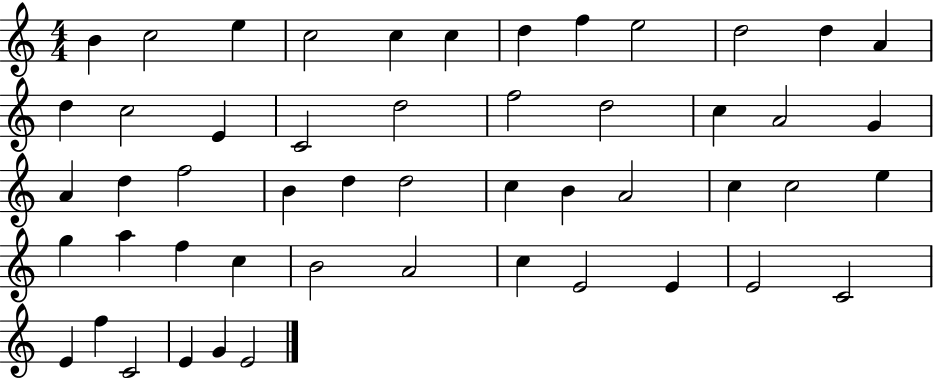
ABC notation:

X:1
T:
M:4/4
L:1/8
K:C
B2 c4 e2 | c4 c2 c2 | d2 f2 e4 | d4 d2 A2 |
d2 c4 E2 | C4 d4 | f4 d4 | c2 A4 G2 |
A2 d2 f4 | B2 d2 d4 | c2 B2 A4 | c2 c4 e2 |
g2 a2 f2 c2 | B4 A4 | c2 E4 E2 | E4 C4 |
E2 f2 C4 | E2 G2 E4 |]